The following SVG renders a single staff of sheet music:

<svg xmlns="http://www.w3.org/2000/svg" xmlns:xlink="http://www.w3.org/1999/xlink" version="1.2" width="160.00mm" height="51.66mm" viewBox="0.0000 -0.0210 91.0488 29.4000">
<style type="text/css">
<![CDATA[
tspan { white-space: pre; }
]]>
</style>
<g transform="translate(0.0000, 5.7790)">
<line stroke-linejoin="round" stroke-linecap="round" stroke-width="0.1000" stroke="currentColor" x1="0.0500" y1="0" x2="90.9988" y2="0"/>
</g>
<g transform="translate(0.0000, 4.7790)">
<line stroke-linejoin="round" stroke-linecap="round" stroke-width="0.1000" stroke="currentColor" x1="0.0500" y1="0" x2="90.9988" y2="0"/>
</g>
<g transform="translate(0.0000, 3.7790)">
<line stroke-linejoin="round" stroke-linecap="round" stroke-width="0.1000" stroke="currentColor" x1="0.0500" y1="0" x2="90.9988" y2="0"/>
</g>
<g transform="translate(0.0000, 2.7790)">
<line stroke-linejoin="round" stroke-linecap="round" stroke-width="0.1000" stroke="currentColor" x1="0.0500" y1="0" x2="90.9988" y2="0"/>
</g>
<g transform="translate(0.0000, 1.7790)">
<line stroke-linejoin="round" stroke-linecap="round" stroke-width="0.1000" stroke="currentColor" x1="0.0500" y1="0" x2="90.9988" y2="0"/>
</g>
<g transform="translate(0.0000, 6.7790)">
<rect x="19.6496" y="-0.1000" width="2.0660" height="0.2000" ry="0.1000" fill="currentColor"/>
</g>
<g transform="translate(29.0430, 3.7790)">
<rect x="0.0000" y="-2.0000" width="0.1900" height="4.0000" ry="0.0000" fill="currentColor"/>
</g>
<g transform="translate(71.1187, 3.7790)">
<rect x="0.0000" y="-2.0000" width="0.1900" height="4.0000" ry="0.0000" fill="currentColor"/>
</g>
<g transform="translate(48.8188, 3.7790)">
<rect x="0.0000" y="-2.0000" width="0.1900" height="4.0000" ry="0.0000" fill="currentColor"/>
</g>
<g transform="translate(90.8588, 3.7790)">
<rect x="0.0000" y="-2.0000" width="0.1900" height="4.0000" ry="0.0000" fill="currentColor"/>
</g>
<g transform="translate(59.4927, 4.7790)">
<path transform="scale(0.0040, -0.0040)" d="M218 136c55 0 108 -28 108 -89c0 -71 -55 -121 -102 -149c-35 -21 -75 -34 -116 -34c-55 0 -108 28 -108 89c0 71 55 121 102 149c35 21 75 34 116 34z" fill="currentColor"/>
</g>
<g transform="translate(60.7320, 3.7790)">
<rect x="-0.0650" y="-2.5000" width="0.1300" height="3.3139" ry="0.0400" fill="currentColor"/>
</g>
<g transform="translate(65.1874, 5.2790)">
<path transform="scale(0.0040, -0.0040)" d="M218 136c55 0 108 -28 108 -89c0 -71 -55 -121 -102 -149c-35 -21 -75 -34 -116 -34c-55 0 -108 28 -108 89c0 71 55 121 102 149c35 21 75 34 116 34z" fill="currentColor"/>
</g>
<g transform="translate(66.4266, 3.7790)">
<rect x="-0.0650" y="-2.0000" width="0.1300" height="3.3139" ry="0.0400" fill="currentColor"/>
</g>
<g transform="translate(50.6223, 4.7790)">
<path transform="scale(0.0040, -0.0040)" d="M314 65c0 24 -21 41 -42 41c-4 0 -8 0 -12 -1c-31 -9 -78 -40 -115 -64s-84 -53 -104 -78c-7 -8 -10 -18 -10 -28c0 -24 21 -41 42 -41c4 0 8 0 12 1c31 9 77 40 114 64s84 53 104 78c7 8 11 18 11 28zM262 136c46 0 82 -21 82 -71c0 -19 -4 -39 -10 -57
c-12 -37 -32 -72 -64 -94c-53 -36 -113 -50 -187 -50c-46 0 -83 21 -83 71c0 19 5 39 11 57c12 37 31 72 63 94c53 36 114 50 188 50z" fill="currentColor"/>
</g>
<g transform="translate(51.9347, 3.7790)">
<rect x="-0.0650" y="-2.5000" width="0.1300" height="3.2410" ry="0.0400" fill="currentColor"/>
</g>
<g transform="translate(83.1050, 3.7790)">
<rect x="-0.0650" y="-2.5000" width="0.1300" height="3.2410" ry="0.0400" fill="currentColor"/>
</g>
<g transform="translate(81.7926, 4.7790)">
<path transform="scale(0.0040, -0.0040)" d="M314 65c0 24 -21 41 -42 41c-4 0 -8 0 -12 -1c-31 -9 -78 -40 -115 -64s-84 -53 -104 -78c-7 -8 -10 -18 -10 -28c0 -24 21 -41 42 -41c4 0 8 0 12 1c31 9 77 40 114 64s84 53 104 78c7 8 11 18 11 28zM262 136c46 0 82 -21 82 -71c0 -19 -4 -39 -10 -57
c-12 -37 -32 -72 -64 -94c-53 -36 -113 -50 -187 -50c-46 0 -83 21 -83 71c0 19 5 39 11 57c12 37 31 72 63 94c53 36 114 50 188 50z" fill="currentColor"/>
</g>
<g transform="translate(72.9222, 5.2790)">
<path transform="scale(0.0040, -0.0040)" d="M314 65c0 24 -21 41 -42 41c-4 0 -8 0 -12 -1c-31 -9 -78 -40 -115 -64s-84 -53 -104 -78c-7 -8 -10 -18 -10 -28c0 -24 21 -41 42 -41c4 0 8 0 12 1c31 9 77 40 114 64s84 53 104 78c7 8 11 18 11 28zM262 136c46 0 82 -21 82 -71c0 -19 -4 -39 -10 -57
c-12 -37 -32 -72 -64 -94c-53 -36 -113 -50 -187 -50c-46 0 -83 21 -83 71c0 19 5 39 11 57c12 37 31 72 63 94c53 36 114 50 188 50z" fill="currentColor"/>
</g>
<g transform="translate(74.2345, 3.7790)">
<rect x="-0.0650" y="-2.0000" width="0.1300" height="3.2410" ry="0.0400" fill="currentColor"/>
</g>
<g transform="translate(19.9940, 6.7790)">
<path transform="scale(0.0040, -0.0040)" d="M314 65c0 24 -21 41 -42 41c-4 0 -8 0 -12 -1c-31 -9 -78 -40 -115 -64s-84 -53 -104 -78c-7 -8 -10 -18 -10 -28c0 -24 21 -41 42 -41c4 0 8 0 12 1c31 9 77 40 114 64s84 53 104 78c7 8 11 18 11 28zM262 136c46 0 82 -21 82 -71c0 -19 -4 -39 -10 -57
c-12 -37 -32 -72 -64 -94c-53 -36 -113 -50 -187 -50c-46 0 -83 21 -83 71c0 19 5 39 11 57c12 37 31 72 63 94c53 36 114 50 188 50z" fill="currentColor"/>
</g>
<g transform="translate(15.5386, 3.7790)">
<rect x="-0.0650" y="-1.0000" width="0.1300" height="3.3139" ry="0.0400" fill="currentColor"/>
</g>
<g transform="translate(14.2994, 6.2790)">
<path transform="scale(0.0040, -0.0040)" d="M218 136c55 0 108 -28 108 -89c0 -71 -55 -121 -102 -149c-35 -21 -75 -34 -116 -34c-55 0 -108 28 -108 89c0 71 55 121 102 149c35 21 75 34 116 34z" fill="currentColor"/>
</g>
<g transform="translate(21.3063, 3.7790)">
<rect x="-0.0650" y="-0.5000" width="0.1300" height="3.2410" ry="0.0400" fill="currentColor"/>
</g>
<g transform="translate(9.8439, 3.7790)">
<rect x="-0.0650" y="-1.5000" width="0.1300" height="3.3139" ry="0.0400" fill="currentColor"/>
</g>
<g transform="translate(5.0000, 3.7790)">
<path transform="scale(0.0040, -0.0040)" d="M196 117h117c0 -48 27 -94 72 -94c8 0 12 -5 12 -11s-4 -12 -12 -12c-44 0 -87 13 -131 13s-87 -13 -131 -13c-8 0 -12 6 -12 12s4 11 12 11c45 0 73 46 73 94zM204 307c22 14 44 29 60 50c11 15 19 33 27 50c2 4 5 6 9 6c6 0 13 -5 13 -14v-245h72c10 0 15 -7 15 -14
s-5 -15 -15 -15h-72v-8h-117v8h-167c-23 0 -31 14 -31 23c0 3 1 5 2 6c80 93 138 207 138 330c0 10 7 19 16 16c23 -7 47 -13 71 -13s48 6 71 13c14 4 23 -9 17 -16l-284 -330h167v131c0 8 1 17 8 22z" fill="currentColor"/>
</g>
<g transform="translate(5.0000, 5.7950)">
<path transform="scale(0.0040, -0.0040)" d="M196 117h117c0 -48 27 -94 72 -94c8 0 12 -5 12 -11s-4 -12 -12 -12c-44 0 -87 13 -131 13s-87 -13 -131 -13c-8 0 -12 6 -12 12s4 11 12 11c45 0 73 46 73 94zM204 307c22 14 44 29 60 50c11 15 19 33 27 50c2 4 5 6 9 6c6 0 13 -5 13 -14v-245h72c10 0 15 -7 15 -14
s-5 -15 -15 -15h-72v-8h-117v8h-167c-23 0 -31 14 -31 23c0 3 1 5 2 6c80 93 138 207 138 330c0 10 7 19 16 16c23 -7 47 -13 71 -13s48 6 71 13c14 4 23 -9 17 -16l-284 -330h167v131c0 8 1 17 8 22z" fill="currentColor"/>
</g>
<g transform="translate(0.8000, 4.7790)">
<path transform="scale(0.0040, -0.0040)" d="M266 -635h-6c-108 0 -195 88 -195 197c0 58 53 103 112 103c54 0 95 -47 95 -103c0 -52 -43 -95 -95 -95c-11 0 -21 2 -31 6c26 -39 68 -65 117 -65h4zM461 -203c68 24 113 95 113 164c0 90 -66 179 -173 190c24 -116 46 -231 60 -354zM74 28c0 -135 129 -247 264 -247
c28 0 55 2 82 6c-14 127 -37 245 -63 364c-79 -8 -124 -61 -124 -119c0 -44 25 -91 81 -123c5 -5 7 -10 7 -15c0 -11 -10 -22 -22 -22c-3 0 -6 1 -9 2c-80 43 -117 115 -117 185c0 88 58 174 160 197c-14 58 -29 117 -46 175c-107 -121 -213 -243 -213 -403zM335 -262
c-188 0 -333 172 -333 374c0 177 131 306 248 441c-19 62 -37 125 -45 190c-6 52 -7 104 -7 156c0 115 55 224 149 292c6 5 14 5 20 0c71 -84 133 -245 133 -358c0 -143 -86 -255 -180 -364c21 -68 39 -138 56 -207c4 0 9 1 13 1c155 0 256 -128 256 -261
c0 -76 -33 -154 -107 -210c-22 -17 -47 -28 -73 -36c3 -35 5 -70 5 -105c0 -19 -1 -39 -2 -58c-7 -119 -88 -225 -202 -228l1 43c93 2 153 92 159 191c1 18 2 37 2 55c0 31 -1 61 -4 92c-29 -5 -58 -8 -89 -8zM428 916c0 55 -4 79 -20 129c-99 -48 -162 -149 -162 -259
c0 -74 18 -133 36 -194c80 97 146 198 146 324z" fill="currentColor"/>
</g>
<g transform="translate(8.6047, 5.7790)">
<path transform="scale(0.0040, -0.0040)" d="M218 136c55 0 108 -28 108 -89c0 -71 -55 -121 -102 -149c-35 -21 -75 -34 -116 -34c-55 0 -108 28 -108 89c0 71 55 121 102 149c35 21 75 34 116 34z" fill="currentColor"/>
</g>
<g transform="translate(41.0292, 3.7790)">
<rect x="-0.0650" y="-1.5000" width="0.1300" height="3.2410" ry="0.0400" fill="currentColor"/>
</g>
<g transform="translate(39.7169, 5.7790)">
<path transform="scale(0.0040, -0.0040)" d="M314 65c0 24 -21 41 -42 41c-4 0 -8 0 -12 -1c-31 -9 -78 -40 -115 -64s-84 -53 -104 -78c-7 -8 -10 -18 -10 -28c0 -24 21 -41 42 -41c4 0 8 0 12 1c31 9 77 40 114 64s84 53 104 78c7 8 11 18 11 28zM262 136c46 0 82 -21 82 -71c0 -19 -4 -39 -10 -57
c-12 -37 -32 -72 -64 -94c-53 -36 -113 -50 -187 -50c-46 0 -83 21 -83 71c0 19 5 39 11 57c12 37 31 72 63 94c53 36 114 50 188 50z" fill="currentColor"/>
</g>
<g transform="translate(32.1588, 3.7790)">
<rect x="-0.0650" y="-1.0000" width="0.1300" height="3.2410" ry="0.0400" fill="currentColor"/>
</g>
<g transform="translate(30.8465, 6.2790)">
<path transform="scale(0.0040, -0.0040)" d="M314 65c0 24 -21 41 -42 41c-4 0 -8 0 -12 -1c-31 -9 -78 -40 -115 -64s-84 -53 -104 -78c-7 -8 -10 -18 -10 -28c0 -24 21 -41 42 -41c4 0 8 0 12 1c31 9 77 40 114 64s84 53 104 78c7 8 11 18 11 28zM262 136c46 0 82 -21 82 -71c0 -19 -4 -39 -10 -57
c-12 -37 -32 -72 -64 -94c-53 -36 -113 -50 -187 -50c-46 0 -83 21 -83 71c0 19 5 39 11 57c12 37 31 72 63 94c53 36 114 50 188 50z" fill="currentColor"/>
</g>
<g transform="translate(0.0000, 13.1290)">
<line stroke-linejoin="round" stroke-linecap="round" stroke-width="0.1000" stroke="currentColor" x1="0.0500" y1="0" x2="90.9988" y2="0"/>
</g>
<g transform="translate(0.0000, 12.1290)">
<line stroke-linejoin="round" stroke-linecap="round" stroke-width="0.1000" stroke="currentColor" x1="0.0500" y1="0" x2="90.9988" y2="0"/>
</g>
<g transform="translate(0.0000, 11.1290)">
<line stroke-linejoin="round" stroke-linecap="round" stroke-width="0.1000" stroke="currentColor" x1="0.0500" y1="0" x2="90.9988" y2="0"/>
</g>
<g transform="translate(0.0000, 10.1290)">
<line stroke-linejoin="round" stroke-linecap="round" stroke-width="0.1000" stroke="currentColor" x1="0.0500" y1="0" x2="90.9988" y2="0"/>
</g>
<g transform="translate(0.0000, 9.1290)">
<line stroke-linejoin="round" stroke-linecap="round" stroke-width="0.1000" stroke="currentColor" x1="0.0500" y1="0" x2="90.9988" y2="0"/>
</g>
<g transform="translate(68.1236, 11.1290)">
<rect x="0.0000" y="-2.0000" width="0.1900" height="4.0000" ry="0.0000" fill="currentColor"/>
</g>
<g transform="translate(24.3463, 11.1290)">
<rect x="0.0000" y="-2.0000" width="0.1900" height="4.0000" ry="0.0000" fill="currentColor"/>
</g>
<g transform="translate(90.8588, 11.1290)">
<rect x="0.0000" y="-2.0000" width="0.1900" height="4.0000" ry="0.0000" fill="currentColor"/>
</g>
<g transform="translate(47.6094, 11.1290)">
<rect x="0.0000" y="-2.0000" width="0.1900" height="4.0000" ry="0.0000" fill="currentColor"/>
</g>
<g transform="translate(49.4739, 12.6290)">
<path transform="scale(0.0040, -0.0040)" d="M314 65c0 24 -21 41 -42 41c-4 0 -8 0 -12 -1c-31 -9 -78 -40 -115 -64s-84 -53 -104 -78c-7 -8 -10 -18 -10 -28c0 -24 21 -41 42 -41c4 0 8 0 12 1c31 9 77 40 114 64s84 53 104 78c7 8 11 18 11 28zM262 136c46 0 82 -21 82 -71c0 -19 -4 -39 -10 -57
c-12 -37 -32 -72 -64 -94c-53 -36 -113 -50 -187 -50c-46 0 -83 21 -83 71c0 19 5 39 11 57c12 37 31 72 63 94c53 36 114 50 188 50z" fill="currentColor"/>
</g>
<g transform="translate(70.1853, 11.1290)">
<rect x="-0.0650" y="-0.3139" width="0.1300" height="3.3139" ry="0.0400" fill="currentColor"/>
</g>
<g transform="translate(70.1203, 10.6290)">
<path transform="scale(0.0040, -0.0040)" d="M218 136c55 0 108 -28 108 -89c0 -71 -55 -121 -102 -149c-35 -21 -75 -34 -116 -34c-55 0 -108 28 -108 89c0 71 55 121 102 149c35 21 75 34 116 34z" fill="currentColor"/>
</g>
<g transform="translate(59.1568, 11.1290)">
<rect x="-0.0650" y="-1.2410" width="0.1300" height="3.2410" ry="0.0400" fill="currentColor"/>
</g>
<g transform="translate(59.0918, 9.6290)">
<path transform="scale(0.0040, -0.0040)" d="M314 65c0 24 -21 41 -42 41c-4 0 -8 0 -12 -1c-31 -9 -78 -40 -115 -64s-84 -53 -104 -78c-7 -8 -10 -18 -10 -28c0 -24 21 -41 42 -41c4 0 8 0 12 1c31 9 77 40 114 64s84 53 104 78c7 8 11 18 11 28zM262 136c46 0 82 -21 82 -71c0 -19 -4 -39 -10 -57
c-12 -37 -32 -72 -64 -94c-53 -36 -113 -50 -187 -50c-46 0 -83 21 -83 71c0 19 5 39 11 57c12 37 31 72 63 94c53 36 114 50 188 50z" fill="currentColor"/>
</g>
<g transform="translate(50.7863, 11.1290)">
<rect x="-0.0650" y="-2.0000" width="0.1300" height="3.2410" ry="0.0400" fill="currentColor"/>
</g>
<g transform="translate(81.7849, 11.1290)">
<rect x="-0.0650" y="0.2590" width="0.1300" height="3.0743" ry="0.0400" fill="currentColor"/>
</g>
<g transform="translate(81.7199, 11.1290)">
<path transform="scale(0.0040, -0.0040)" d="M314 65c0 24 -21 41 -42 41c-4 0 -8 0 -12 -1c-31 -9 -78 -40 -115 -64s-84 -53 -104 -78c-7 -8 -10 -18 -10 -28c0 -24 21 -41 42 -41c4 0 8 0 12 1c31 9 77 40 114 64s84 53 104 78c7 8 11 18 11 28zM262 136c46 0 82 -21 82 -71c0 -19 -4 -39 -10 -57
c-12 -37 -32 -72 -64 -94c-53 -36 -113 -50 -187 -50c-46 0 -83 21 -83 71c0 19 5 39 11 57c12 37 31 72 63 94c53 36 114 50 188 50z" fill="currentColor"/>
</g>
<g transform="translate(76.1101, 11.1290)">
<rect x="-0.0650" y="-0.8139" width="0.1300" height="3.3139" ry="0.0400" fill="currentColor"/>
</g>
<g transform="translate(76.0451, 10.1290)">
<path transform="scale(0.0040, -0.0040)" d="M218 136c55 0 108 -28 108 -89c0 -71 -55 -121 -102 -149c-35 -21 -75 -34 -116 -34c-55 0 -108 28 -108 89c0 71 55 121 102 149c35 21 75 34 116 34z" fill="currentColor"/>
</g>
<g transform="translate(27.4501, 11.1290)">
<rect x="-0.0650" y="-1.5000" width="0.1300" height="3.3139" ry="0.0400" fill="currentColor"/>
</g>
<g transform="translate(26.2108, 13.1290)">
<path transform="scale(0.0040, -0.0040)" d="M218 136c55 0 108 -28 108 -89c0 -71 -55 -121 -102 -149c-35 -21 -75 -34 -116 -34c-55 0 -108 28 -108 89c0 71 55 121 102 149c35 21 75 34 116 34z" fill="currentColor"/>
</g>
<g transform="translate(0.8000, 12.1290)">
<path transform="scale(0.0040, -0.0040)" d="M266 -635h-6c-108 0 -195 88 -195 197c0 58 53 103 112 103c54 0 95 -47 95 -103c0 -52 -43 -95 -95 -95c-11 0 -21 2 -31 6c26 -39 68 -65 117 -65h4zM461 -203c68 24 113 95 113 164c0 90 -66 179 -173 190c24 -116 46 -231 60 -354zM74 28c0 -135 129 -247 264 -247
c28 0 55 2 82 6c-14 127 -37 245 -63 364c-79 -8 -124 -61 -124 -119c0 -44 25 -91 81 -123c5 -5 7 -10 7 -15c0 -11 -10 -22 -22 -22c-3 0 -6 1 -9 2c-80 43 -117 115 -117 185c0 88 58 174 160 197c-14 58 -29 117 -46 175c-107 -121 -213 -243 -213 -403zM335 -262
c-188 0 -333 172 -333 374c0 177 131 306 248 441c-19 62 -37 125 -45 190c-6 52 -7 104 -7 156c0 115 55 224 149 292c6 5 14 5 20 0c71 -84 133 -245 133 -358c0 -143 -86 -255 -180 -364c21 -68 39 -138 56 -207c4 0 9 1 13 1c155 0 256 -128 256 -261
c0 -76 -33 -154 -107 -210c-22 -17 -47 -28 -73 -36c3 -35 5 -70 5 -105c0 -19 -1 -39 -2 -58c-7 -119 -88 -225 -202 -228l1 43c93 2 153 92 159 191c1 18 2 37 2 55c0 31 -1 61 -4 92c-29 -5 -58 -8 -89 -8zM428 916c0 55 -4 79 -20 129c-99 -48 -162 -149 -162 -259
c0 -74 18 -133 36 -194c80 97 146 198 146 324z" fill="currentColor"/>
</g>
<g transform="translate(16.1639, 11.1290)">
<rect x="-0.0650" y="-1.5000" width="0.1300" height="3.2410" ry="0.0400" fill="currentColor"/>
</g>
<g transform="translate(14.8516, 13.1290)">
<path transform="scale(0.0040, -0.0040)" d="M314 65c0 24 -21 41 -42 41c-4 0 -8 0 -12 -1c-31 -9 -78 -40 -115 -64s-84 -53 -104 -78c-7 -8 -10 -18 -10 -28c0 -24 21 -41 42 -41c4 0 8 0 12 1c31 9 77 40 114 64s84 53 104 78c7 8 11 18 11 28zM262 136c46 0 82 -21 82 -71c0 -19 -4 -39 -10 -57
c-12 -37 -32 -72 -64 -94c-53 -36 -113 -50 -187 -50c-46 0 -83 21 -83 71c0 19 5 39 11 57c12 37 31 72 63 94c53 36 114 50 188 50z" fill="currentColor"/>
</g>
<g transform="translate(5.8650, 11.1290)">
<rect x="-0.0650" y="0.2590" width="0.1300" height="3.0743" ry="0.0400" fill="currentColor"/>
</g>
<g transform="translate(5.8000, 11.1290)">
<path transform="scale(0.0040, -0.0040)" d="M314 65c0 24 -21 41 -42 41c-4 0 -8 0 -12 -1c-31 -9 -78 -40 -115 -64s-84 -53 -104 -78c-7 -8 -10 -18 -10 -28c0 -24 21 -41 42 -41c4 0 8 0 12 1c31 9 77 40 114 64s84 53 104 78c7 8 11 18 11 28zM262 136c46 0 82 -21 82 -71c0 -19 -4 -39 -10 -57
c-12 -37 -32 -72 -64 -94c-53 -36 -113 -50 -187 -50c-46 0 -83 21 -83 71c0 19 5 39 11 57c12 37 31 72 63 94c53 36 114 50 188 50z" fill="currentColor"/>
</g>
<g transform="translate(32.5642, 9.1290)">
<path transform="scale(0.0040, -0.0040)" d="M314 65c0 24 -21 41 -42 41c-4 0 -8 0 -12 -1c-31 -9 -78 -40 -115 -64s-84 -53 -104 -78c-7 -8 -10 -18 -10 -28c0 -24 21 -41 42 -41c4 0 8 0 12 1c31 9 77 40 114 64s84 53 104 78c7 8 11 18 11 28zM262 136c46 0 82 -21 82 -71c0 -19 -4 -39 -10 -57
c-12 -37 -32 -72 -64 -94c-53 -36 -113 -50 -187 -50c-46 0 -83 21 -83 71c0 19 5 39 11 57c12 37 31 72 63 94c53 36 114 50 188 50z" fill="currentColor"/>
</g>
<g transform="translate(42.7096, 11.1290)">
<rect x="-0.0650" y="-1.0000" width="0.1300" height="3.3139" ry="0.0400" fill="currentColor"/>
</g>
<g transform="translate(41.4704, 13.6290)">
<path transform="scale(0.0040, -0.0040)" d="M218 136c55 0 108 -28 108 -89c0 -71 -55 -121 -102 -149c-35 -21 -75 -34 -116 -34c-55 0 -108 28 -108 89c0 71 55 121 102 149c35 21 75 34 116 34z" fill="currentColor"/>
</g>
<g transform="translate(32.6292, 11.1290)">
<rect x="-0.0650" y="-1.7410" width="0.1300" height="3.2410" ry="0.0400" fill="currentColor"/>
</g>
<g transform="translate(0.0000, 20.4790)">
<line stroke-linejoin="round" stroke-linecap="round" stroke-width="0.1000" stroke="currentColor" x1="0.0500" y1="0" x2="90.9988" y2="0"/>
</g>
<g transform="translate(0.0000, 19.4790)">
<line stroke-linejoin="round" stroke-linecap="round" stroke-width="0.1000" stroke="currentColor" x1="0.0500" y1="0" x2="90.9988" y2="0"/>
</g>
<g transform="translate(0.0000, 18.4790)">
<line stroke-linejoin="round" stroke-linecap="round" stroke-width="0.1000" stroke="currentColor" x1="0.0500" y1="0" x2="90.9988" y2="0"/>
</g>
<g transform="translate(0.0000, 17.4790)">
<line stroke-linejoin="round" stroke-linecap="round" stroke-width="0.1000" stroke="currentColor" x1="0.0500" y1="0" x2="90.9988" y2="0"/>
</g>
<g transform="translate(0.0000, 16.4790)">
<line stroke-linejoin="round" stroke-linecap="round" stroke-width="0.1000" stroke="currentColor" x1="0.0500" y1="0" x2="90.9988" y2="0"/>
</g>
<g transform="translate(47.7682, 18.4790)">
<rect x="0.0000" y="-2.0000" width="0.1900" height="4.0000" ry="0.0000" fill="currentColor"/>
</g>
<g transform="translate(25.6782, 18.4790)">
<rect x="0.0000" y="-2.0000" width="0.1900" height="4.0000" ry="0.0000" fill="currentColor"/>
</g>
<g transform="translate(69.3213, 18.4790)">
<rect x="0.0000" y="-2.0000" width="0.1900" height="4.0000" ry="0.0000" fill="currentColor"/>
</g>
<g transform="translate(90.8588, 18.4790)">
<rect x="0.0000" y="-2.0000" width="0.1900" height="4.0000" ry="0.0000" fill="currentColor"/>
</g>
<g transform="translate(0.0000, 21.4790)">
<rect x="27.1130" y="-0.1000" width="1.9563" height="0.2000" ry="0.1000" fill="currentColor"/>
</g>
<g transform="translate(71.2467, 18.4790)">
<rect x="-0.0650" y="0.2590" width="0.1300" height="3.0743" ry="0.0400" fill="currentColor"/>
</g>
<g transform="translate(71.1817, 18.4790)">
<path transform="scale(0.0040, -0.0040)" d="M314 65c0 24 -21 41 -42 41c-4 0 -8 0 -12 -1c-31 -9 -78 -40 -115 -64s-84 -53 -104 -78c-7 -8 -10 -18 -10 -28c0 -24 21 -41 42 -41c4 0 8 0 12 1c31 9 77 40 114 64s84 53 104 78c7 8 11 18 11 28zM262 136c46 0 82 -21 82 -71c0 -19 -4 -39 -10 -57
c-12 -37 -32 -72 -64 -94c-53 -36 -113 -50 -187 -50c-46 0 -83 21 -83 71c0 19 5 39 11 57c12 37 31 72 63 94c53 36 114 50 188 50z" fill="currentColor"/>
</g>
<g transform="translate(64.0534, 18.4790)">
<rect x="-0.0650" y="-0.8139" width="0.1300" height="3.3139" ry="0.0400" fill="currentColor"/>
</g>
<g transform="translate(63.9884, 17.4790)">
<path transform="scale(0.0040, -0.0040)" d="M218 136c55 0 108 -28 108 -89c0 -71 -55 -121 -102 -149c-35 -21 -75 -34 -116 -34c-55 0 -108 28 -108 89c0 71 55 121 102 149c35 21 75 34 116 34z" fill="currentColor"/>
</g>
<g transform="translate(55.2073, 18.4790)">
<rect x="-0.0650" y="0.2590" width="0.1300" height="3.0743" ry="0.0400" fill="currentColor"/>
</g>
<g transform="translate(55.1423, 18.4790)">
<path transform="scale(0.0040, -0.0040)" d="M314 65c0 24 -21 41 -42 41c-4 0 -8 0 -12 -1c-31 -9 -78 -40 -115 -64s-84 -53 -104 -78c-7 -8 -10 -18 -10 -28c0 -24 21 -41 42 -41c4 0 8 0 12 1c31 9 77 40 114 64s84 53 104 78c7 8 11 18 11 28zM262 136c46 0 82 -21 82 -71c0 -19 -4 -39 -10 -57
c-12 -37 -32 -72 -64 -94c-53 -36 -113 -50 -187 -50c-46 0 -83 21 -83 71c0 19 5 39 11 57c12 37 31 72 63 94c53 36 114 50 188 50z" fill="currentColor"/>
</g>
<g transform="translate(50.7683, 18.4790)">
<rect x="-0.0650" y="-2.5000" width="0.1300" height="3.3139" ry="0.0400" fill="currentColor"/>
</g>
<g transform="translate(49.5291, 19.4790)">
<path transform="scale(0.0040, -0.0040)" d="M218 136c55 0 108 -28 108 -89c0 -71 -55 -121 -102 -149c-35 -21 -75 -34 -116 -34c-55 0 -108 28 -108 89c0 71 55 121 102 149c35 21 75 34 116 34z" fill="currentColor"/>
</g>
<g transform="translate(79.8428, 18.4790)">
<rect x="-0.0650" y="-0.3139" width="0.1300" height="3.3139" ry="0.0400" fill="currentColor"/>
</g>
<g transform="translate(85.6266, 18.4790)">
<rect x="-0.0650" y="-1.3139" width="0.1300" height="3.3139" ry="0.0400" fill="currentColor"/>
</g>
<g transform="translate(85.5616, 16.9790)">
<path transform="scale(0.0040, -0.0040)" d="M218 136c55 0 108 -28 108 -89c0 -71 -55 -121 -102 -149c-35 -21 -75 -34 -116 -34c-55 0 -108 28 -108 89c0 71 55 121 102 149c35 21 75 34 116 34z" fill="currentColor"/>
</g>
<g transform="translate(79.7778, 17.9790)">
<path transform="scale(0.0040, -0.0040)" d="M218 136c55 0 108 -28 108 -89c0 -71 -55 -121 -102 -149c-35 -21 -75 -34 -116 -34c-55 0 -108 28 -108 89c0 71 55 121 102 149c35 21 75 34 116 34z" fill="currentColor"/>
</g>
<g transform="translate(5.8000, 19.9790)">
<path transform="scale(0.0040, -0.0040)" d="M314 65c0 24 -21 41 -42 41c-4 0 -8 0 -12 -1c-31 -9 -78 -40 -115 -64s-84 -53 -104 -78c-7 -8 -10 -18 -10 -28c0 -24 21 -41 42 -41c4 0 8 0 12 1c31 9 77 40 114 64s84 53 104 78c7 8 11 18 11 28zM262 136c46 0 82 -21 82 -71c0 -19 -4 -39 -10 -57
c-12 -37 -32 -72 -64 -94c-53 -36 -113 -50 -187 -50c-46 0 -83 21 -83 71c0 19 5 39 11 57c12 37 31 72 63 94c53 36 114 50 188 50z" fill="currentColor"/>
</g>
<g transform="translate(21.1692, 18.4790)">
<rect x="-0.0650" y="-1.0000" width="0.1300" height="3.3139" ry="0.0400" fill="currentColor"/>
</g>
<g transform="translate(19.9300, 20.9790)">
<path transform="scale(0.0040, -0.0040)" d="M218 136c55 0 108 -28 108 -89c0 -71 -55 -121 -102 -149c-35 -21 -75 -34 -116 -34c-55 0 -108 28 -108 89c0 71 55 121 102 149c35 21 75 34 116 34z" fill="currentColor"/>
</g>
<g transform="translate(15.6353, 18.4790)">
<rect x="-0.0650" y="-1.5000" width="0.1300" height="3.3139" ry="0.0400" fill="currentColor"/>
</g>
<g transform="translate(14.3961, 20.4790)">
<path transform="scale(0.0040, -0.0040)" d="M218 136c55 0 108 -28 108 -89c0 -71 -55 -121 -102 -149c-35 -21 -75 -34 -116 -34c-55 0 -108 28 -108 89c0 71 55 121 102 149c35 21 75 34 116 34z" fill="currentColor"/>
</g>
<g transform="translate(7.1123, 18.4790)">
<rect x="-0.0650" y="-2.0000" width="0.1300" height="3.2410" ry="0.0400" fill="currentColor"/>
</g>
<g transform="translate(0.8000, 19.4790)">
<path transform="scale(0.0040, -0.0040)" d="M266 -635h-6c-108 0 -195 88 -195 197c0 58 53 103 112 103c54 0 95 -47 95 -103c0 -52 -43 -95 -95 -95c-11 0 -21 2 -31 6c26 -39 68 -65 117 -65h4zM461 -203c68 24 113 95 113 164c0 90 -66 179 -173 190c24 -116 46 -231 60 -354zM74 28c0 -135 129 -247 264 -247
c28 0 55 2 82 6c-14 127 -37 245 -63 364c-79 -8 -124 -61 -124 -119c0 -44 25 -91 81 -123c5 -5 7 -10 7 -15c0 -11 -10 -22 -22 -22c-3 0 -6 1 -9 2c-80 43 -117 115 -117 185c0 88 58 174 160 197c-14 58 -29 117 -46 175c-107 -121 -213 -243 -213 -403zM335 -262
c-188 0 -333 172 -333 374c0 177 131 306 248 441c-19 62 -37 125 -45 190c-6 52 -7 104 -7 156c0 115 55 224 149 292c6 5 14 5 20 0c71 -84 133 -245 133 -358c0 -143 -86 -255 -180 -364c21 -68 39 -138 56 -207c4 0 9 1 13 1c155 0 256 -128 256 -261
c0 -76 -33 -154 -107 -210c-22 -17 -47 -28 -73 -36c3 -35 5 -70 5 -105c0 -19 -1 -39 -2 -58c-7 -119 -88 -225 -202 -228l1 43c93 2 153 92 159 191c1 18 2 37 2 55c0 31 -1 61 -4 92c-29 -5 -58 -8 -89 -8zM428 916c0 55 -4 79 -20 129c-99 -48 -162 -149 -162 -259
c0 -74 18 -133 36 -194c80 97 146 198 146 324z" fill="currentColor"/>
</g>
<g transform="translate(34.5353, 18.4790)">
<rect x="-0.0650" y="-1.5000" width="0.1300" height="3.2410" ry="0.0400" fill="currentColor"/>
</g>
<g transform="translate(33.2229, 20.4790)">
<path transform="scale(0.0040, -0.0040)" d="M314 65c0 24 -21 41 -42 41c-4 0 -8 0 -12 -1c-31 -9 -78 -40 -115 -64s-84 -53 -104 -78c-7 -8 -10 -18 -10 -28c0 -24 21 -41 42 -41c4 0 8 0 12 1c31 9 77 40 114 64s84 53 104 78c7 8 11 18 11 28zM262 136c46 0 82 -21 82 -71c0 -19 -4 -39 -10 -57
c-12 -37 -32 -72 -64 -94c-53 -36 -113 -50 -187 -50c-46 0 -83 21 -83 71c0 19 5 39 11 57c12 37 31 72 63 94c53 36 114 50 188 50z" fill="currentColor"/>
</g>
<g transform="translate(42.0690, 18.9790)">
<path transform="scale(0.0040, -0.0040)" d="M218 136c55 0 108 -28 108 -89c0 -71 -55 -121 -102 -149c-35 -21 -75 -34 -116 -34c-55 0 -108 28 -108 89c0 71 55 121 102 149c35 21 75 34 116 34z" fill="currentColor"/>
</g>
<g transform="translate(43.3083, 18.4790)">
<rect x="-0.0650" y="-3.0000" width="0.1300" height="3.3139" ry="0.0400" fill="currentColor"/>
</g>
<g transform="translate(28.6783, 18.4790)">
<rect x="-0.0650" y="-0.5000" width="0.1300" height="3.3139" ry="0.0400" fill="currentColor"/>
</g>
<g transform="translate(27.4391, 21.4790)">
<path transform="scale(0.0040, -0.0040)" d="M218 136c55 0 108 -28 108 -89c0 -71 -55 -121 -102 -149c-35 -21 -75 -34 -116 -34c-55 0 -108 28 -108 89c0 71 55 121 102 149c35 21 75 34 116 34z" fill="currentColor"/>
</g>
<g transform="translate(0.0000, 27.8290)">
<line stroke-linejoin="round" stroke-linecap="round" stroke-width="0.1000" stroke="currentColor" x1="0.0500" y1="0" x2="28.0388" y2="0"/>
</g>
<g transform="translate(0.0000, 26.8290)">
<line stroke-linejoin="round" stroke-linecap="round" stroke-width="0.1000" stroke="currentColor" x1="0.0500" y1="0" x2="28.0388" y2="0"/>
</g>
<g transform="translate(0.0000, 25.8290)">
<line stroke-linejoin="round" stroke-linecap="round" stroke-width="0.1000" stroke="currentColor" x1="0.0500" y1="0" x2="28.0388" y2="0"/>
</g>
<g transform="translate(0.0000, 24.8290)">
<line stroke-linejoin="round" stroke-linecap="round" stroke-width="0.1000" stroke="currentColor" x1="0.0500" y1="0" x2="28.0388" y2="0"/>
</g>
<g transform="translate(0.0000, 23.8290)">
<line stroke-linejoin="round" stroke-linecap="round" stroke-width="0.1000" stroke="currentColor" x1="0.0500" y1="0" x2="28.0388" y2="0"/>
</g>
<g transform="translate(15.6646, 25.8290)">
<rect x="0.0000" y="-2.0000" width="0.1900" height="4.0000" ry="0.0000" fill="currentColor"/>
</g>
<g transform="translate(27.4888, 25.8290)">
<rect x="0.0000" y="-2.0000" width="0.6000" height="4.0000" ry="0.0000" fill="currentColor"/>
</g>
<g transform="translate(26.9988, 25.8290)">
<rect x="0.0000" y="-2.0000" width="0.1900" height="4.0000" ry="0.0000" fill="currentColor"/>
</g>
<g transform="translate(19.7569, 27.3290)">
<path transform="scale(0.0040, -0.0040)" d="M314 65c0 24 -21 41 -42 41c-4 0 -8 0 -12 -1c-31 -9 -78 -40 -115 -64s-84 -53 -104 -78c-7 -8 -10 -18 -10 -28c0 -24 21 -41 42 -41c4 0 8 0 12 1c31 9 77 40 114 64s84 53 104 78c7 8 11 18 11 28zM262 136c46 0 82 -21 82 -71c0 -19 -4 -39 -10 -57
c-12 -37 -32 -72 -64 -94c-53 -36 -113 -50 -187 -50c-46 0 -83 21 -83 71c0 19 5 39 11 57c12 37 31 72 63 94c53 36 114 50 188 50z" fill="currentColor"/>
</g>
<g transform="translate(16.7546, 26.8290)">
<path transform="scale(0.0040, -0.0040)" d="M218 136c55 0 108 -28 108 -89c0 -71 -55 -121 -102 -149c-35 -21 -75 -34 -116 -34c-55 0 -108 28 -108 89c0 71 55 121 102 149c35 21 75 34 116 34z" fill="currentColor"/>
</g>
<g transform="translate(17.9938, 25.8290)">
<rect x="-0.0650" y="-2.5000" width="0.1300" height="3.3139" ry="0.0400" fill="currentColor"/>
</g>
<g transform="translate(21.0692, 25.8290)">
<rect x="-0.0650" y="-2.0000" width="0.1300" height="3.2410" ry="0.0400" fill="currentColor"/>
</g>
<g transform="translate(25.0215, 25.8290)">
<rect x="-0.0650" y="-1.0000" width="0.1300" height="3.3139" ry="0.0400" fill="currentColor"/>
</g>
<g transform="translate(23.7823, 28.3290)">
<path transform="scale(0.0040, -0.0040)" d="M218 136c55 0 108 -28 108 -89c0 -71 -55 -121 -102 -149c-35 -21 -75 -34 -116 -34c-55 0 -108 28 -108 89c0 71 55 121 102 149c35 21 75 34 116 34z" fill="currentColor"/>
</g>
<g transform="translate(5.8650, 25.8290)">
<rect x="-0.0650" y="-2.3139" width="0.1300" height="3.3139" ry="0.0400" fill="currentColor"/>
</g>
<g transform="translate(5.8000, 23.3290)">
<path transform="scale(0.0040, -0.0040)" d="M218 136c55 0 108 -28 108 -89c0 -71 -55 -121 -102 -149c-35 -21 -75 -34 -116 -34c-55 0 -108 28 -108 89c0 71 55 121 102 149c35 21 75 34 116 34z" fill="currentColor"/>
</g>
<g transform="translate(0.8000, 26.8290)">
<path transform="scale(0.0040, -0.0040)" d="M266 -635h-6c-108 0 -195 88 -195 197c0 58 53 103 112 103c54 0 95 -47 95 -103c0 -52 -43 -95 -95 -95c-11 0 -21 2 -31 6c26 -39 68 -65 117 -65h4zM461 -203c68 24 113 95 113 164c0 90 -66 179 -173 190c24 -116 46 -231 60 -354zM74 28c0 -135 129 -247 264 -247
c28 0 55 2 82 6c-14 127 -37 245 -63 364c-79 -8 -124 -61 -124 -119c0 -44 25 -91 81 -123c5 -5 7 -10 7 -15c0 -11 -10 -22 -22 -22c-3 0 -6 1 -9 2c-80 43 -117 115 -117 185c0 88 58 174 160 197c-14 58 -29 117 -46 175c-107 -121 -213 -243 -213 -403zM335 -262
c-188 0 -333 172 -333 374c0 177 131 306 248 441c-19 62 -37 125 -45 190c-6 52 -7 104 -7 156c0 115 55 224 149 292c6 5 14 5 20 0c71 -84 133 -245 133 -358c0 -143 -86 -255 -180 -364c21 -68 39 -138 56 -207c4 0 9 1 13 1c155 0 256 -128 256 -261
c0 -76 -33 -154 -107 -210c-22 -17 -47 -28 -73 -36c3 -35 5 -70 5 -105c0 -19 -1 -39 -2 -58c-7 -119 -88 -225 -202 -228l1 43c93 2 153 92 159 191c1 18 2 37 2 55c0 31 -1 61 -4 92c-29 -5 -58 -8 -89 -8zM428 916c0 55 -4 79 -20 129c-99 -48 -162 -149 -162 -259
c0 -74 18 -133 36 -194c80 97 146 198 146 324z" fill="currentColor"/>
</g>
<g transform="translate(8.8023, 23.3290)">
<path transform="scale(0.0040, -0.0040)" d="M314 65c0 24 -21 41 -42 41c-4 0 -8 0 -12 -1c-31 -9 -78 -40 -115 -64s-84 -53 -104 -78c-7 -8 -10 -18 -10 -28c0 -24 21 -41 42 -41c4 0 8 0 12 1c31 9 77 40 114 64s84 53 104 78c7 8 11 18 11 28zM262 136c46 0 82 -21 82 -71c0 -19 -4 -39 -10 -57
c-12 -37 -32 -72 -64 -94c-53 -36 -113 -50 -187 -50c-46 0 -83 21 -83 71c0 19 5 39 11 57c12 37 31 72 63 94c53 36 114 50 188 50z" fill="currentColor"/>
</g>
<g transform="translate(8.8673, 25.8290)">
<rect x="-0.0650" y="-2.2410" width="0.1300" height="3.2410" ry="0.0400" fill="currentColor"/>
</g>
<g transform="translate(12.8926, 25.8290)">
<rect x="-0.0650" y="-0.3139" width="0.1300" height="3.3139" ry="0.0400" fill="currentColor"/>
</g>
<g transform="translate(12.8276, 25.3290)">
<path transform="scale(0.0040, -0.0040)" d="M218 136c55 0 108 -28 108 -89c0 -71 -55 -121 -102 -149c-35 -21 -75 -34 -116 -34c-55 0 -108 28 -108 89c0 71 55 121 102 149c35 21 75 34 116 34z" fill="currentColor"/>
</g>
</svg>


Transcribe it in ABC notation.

X:1
T:
M:4/4
L:1/8
K:C
E2 D2 C4 | D4 E4 | G4 G2 F2 | F4 G4 |
B4 E4 | E2 f4 D2 | F4 e4 | c2 d2 B4 |
F4 E2 D2 | C2 E4 A2 | G2 B4 d2 | B4 c2 e2 |
g2 g4 c2 | G2 F4 D2 |]